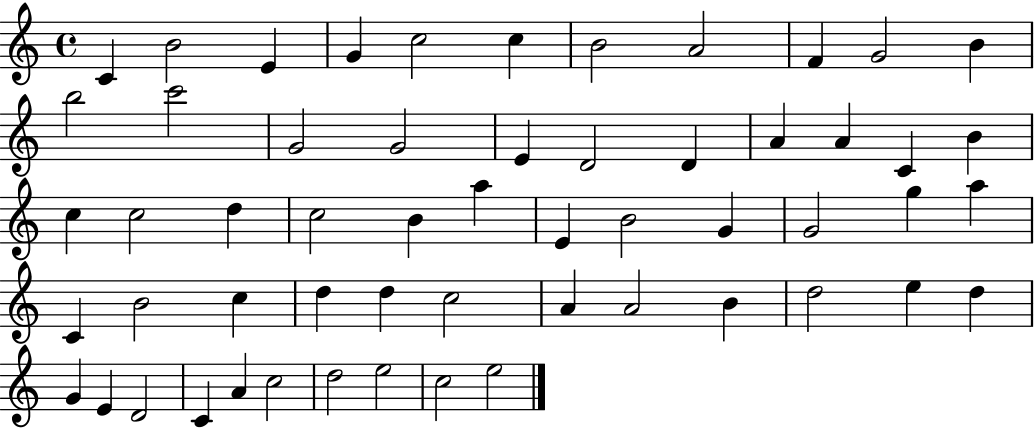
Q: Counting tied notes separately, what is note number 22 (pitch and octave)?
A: B4